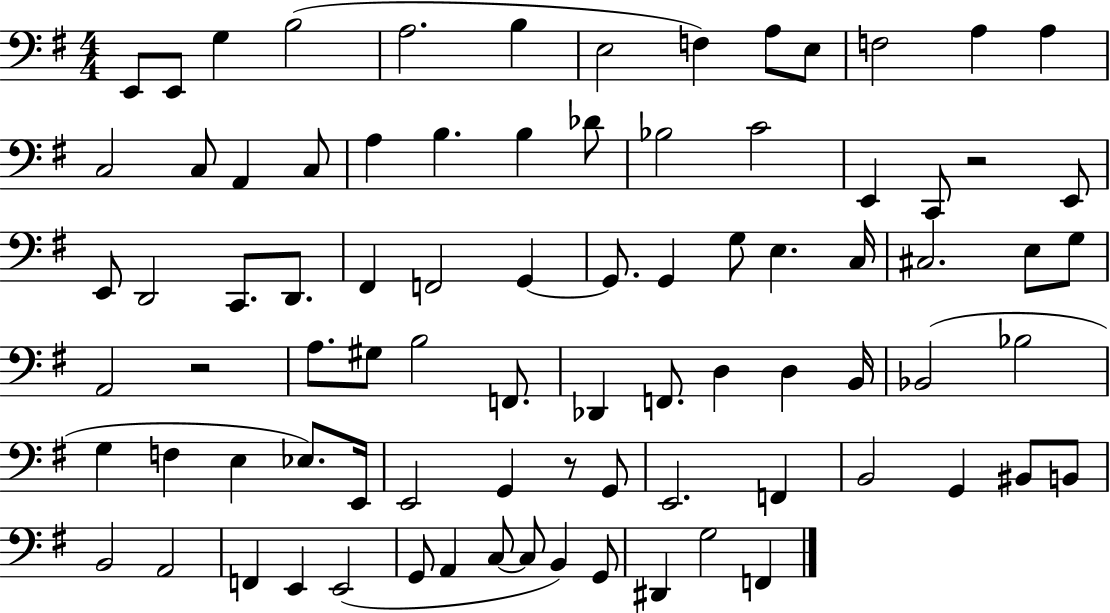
{
  \clef bass
  \numericTimeSignature
  \time 4/4
  \key g \major
  e,8 e,8 g4 b2( | a2. b4 | e2 f4) a8 e8 | f2 a4 a4 | \break c2 c8 a,4 c8 | a4 b4. b4 des'8 | bes2 c'2 | e,4 c,8 r2 e,8 | \break e,8 d,2 c,8. d,8. | fis,4 f,2 g,4~ | g,8. g,4 g8 e4. c16 | cis2. e8 g8 | \break a,2 r2 | a8. gis8 b2 f,8. | des,4 f,8. d4 d4 b,16 | bes,2( bes2 | \break g4 f4 e4 ees8.) e,16 | e,2 g,4 r8 g,8 | e,2. f,4 | b,2 g,4 bis,8 b,8 | \break b,2 a,2 | f,4 e,4 e,2( | g,8 a,4 c8~ c8 b,4) g,8 | dis,4 g2 f,4 | \break \bar "|."
}